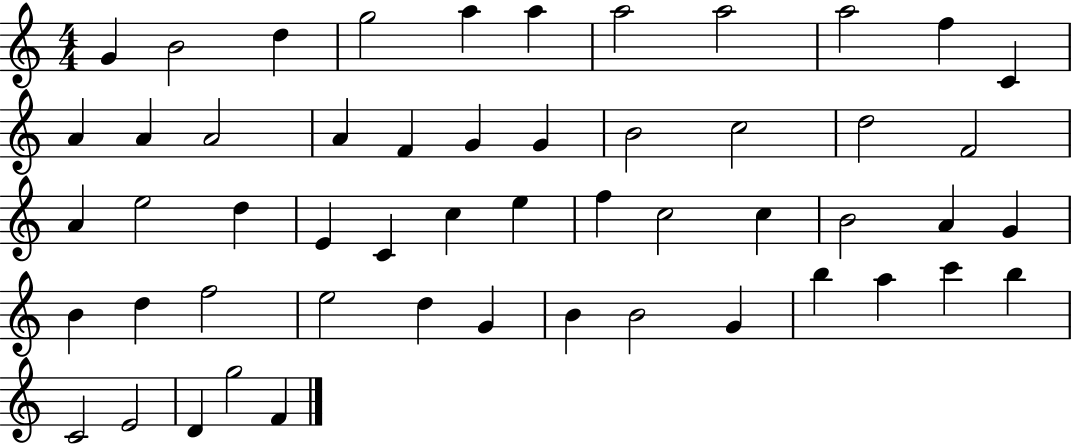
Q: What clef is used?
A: treble